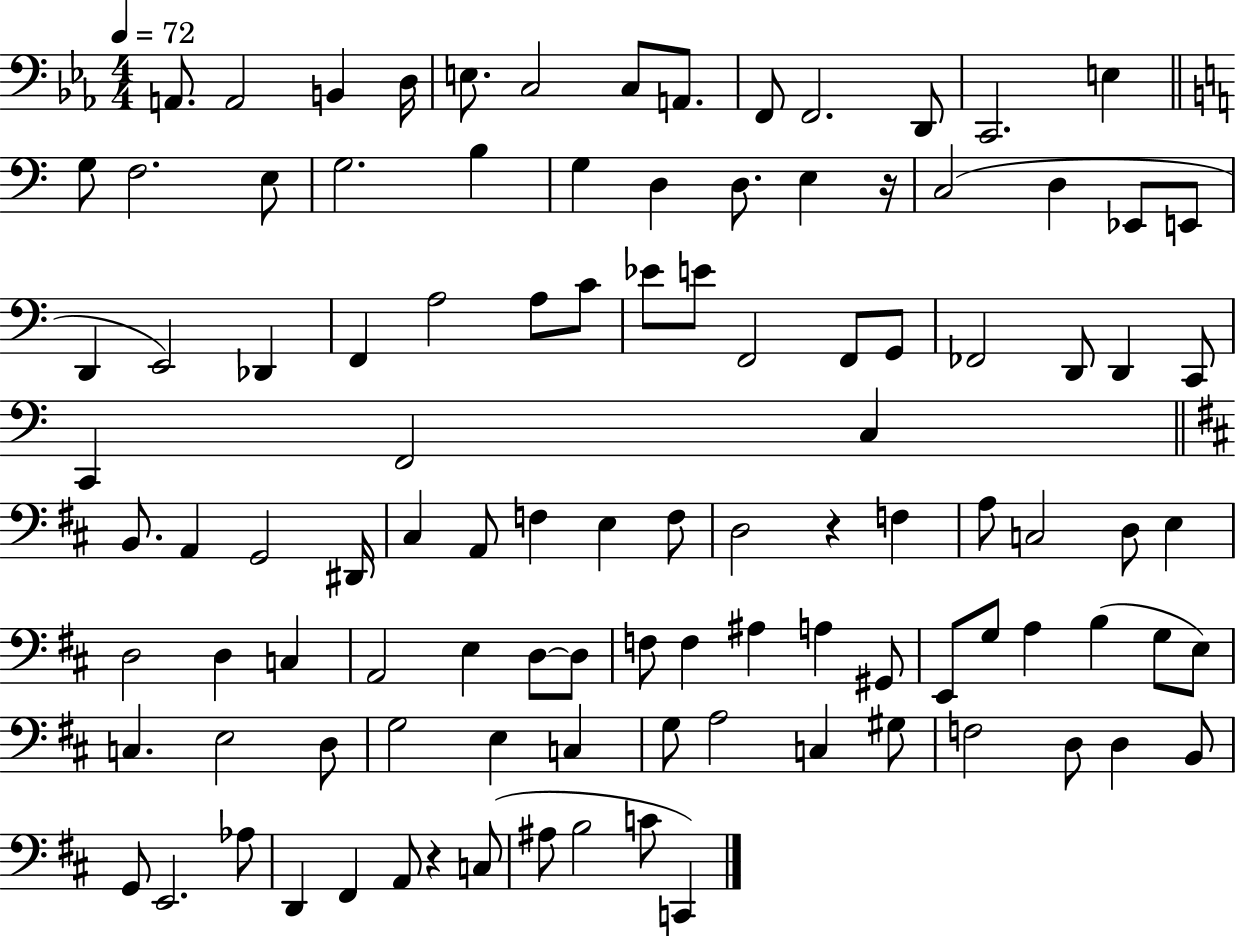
A2/e. A2/h B2/q D3/s E3/e. C3/h C3/e A2/e. F2/e F2/h. D2/e C2/h. E3/q G3/e F3/h. E3/e G3/h. B3/q G3/q D3/q D3/e. E3/q R/s C3/h D3/q Eb2/e E2/e D2/q E2/h Db2/q F2/q A3/h A3/e C4/e Eb4/e E4/e F2/h F2/e G2/e Fb2/h D2/e D2/q C2/e C2/q F2/h C3/q B2/e. A2/q G2/h D#2/s C#3/q A2/e F3/q E3/q F3/e D3/h R/q F3/q A3/e C3/h D3/e E3/q D3/h D3/q C3/q A2/h E3/q D3/e D3/e F3/e F3/q A#3/q A3/q G#2/e E2/e G3/e A3/q B3/q G3/e E3/e C3/q. E3/h D3/e G3/h E3/q C3/q G3/e A3/h C3/q G#3/e F3/h D3/e D3/q B2/e G2/e E2/h. Ab3/e D2/q F#2/q A2/e R/q C3/e A#3/e B3/h C4/e C2/q